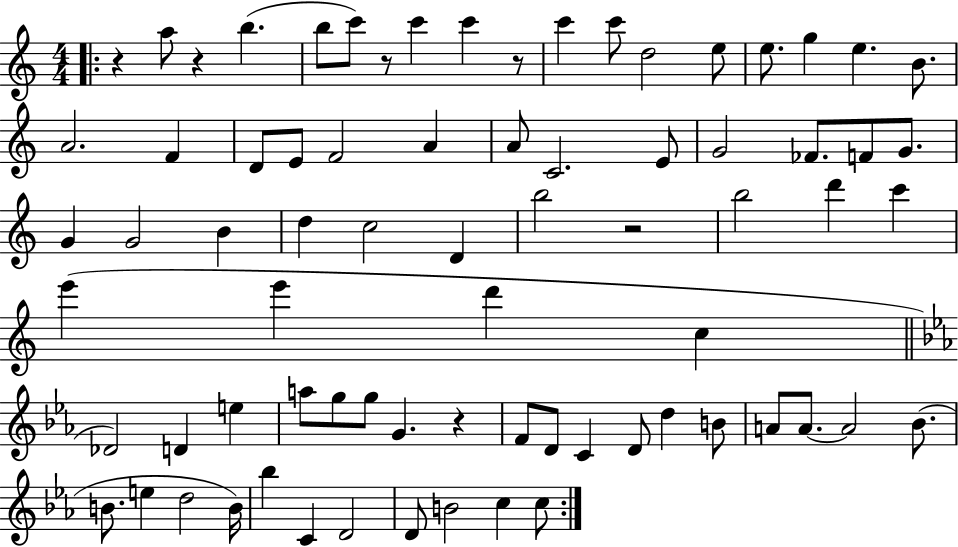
R/q A5/e R/q B5/q. B5/e C6/e R/e C6/q C6/q R/e C6/q C6/e D5/h E5/e E5/e. G5/q E5/q. B4/e. A4/h. F4/q D4/e E4/e F4/h A4/q A4/e C4/h. E4/e G4/h Fb4/e. F4/e G4/e. G4/q G4/h B4/q D5/q C5/h D4/q B5/h R/h B5/h D6/q C6/q E6/q E6/q D6/q C5/q Db4/h D4/q E5/q A5/e G5/e G5/e G4/q. R/q F4/e D4/e C4/q D4/e D5/q B4/e A4/e A4/e. A4/h Bb4/e. B4/e. E5/q D5/h B4/s Bb5/q C4/q D4/h D4/e B4/h C5/q C5/e